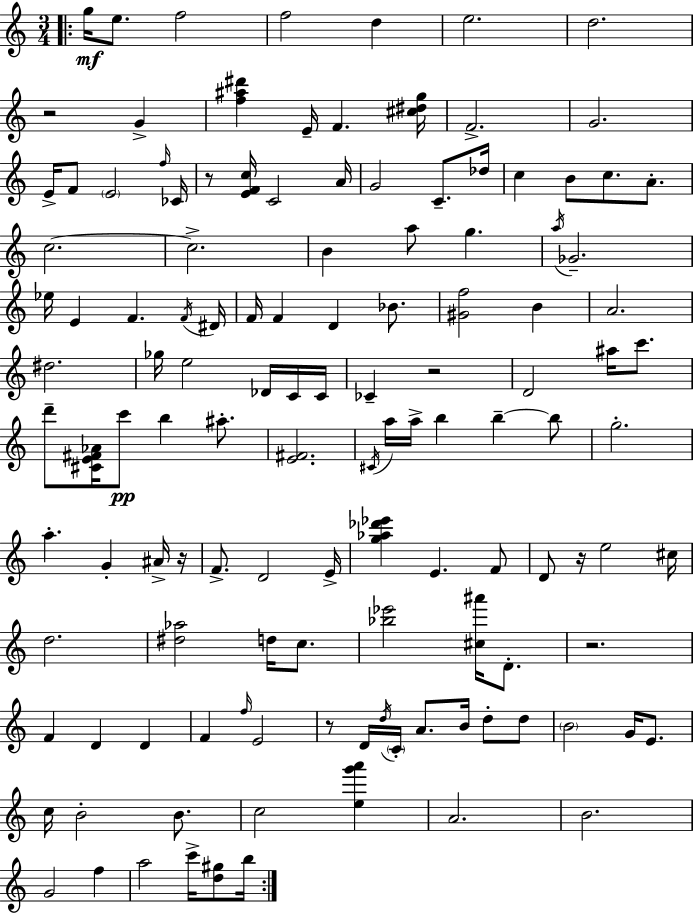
X:1
T:
M:3/4
L:1/8
K:C
|: !mf!g/2 e3/2 f4 | f4 d2 | e6 | d6 |
z4 !accent!G2 | [f^a^d']2 !tenuto!E/2 F3 [^c^dg]/2 | !accent!F6 | G6 |
!accent!E/2 F E4 {f/2} _C/2 | z [EFc]/2 C4 A/2 | G4 !tenuto!C3/2 _d/2 | c2 B c3/2 .A3/2 |
c6- | !accent!c6 | B2 a g3 | {/a/2} !tenuto!_G6 |
_e/2 =E2 F3 {/F/2} ^D/2 | F/2 F2 D2 _B3/2 | [^Gf]4 B2 | A6 |
^d6 | _g/2 e4 _D/2 C/2 C/2 | !tenuto!_C2 z4 | D4 ^a/2 c'3/2 |
!tenuto!d' [^CE^F_A]/2 !pp!=c' b2 .^a3/2 | [E^F]6 | {/^C/2} a/2 !accent!a/2 b2 !tenuto!b2- b | .g6 |
.a3 .G2 !accent!^A/2 z/2 | !accent!F3/2 D4 !accent!E/2 | [g_a_d'_e']2 =E3 F | D z/2 e4 ^c/2 |
d6 | [^d_a]4 =d/2 c3/2 | [_b_e']4 [^c^a']/2 .D3/2 | z6 |
F2 D2 D2 | F2 {f/2} E4 | z D/2 {/d/2} .C/2 A3/2 B/2 .d d | B4 G/2 E3/2 |
c/2 .B4 B3/2 | c4 [eg'a']2 | A6 | B6 |
G4 f2 | a4 !accent!c'/2 [d^g] b/2 :|